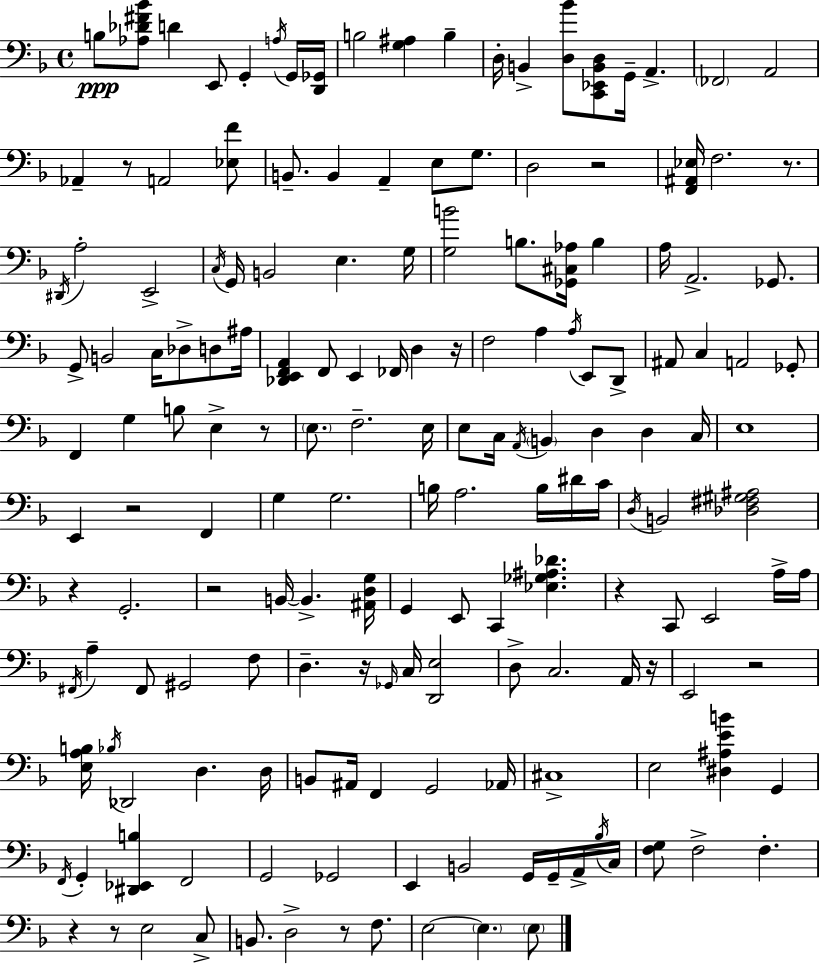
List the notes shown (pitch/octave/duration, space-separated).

B3/e [Ab3,Db4,F#4,Bb4]/e D4/q E2/e G2/q {A3/s} G2/s [D2,Gb2]/s B3/h [G3,A#3]/q B3/q D3/s B2/q [D3,Bb4]/e [C2,Eb2,B2,D3]/e G2/s A2/q. Fb2/h A2/h Ab2/q R/e A2/h [Eb3,F4]/e B2/e. B2/q A2/q E3/e G3/e. D3/h R/h [F2,A#2,Eb3]/s F3/h. R/e. {D#2/s} A3/h E2/h {C3/s} G2/s B2/h E3/q. G3/s [G3,B4]/h B3/e. [Gb2,C#3,Ab3]/s B3/q A3/s A2/h. Gb2/e. G2/e B2/h C3/s Db3/e D3/e A#3/s [Db2,E2,F2,A2]/q F2/e E2/q Fb2/s D3/q R/s F3/h A3/q {A3/s} E2/e D2/e A#2/e C3/q A2/h Gb2/e F2/q G3/q B3/e E3/q R/e E3/e. F3/h. E3/s E3/e C3/s {A2/s} B2/q D3/q D3/q C3/s E3/w E2/q R/h F2/q G3/q G3/h. B3/s A3/h. B3/s D#4/s C4/s {D3/s} B2/h [Db3,F#3,G#3,A#3]/h R/q G2/h. R/h B2/s B2/q. [A#2,D3,G3]/s G2/q E2/e C2/q [Eb3,Gb3,A#3,Db4]/q. R/q C2/e E2/h A3/s A3/s {F#2/s} A3/q F#2/e G#2/h F3/e D3/q. R/s {Gb2/s} C3/s [D2,E3]/h D3/e C3/h. A2/s R/s E2/h R/h [E3,A3,B3]/s {Bb3/s} Db2/h D3/q. D3/s B2/e A#2/s F2/q G2/h Ab2/s C#3/w E3/h [D#3,A#3,E4,B4]/q G2/q {F2/s} G2/q [D#2,Eb2,B3]/q F2/h G2/h Gb2/h E2/q B2/h G2/s G2/s A2/s {Bb3/s} C3/s [F3,G3]/e F3/h F3/q. R/q R/e E3/h C3/e B2/e. D3/h R/e F3/e. E3/h E3/q. E3/e